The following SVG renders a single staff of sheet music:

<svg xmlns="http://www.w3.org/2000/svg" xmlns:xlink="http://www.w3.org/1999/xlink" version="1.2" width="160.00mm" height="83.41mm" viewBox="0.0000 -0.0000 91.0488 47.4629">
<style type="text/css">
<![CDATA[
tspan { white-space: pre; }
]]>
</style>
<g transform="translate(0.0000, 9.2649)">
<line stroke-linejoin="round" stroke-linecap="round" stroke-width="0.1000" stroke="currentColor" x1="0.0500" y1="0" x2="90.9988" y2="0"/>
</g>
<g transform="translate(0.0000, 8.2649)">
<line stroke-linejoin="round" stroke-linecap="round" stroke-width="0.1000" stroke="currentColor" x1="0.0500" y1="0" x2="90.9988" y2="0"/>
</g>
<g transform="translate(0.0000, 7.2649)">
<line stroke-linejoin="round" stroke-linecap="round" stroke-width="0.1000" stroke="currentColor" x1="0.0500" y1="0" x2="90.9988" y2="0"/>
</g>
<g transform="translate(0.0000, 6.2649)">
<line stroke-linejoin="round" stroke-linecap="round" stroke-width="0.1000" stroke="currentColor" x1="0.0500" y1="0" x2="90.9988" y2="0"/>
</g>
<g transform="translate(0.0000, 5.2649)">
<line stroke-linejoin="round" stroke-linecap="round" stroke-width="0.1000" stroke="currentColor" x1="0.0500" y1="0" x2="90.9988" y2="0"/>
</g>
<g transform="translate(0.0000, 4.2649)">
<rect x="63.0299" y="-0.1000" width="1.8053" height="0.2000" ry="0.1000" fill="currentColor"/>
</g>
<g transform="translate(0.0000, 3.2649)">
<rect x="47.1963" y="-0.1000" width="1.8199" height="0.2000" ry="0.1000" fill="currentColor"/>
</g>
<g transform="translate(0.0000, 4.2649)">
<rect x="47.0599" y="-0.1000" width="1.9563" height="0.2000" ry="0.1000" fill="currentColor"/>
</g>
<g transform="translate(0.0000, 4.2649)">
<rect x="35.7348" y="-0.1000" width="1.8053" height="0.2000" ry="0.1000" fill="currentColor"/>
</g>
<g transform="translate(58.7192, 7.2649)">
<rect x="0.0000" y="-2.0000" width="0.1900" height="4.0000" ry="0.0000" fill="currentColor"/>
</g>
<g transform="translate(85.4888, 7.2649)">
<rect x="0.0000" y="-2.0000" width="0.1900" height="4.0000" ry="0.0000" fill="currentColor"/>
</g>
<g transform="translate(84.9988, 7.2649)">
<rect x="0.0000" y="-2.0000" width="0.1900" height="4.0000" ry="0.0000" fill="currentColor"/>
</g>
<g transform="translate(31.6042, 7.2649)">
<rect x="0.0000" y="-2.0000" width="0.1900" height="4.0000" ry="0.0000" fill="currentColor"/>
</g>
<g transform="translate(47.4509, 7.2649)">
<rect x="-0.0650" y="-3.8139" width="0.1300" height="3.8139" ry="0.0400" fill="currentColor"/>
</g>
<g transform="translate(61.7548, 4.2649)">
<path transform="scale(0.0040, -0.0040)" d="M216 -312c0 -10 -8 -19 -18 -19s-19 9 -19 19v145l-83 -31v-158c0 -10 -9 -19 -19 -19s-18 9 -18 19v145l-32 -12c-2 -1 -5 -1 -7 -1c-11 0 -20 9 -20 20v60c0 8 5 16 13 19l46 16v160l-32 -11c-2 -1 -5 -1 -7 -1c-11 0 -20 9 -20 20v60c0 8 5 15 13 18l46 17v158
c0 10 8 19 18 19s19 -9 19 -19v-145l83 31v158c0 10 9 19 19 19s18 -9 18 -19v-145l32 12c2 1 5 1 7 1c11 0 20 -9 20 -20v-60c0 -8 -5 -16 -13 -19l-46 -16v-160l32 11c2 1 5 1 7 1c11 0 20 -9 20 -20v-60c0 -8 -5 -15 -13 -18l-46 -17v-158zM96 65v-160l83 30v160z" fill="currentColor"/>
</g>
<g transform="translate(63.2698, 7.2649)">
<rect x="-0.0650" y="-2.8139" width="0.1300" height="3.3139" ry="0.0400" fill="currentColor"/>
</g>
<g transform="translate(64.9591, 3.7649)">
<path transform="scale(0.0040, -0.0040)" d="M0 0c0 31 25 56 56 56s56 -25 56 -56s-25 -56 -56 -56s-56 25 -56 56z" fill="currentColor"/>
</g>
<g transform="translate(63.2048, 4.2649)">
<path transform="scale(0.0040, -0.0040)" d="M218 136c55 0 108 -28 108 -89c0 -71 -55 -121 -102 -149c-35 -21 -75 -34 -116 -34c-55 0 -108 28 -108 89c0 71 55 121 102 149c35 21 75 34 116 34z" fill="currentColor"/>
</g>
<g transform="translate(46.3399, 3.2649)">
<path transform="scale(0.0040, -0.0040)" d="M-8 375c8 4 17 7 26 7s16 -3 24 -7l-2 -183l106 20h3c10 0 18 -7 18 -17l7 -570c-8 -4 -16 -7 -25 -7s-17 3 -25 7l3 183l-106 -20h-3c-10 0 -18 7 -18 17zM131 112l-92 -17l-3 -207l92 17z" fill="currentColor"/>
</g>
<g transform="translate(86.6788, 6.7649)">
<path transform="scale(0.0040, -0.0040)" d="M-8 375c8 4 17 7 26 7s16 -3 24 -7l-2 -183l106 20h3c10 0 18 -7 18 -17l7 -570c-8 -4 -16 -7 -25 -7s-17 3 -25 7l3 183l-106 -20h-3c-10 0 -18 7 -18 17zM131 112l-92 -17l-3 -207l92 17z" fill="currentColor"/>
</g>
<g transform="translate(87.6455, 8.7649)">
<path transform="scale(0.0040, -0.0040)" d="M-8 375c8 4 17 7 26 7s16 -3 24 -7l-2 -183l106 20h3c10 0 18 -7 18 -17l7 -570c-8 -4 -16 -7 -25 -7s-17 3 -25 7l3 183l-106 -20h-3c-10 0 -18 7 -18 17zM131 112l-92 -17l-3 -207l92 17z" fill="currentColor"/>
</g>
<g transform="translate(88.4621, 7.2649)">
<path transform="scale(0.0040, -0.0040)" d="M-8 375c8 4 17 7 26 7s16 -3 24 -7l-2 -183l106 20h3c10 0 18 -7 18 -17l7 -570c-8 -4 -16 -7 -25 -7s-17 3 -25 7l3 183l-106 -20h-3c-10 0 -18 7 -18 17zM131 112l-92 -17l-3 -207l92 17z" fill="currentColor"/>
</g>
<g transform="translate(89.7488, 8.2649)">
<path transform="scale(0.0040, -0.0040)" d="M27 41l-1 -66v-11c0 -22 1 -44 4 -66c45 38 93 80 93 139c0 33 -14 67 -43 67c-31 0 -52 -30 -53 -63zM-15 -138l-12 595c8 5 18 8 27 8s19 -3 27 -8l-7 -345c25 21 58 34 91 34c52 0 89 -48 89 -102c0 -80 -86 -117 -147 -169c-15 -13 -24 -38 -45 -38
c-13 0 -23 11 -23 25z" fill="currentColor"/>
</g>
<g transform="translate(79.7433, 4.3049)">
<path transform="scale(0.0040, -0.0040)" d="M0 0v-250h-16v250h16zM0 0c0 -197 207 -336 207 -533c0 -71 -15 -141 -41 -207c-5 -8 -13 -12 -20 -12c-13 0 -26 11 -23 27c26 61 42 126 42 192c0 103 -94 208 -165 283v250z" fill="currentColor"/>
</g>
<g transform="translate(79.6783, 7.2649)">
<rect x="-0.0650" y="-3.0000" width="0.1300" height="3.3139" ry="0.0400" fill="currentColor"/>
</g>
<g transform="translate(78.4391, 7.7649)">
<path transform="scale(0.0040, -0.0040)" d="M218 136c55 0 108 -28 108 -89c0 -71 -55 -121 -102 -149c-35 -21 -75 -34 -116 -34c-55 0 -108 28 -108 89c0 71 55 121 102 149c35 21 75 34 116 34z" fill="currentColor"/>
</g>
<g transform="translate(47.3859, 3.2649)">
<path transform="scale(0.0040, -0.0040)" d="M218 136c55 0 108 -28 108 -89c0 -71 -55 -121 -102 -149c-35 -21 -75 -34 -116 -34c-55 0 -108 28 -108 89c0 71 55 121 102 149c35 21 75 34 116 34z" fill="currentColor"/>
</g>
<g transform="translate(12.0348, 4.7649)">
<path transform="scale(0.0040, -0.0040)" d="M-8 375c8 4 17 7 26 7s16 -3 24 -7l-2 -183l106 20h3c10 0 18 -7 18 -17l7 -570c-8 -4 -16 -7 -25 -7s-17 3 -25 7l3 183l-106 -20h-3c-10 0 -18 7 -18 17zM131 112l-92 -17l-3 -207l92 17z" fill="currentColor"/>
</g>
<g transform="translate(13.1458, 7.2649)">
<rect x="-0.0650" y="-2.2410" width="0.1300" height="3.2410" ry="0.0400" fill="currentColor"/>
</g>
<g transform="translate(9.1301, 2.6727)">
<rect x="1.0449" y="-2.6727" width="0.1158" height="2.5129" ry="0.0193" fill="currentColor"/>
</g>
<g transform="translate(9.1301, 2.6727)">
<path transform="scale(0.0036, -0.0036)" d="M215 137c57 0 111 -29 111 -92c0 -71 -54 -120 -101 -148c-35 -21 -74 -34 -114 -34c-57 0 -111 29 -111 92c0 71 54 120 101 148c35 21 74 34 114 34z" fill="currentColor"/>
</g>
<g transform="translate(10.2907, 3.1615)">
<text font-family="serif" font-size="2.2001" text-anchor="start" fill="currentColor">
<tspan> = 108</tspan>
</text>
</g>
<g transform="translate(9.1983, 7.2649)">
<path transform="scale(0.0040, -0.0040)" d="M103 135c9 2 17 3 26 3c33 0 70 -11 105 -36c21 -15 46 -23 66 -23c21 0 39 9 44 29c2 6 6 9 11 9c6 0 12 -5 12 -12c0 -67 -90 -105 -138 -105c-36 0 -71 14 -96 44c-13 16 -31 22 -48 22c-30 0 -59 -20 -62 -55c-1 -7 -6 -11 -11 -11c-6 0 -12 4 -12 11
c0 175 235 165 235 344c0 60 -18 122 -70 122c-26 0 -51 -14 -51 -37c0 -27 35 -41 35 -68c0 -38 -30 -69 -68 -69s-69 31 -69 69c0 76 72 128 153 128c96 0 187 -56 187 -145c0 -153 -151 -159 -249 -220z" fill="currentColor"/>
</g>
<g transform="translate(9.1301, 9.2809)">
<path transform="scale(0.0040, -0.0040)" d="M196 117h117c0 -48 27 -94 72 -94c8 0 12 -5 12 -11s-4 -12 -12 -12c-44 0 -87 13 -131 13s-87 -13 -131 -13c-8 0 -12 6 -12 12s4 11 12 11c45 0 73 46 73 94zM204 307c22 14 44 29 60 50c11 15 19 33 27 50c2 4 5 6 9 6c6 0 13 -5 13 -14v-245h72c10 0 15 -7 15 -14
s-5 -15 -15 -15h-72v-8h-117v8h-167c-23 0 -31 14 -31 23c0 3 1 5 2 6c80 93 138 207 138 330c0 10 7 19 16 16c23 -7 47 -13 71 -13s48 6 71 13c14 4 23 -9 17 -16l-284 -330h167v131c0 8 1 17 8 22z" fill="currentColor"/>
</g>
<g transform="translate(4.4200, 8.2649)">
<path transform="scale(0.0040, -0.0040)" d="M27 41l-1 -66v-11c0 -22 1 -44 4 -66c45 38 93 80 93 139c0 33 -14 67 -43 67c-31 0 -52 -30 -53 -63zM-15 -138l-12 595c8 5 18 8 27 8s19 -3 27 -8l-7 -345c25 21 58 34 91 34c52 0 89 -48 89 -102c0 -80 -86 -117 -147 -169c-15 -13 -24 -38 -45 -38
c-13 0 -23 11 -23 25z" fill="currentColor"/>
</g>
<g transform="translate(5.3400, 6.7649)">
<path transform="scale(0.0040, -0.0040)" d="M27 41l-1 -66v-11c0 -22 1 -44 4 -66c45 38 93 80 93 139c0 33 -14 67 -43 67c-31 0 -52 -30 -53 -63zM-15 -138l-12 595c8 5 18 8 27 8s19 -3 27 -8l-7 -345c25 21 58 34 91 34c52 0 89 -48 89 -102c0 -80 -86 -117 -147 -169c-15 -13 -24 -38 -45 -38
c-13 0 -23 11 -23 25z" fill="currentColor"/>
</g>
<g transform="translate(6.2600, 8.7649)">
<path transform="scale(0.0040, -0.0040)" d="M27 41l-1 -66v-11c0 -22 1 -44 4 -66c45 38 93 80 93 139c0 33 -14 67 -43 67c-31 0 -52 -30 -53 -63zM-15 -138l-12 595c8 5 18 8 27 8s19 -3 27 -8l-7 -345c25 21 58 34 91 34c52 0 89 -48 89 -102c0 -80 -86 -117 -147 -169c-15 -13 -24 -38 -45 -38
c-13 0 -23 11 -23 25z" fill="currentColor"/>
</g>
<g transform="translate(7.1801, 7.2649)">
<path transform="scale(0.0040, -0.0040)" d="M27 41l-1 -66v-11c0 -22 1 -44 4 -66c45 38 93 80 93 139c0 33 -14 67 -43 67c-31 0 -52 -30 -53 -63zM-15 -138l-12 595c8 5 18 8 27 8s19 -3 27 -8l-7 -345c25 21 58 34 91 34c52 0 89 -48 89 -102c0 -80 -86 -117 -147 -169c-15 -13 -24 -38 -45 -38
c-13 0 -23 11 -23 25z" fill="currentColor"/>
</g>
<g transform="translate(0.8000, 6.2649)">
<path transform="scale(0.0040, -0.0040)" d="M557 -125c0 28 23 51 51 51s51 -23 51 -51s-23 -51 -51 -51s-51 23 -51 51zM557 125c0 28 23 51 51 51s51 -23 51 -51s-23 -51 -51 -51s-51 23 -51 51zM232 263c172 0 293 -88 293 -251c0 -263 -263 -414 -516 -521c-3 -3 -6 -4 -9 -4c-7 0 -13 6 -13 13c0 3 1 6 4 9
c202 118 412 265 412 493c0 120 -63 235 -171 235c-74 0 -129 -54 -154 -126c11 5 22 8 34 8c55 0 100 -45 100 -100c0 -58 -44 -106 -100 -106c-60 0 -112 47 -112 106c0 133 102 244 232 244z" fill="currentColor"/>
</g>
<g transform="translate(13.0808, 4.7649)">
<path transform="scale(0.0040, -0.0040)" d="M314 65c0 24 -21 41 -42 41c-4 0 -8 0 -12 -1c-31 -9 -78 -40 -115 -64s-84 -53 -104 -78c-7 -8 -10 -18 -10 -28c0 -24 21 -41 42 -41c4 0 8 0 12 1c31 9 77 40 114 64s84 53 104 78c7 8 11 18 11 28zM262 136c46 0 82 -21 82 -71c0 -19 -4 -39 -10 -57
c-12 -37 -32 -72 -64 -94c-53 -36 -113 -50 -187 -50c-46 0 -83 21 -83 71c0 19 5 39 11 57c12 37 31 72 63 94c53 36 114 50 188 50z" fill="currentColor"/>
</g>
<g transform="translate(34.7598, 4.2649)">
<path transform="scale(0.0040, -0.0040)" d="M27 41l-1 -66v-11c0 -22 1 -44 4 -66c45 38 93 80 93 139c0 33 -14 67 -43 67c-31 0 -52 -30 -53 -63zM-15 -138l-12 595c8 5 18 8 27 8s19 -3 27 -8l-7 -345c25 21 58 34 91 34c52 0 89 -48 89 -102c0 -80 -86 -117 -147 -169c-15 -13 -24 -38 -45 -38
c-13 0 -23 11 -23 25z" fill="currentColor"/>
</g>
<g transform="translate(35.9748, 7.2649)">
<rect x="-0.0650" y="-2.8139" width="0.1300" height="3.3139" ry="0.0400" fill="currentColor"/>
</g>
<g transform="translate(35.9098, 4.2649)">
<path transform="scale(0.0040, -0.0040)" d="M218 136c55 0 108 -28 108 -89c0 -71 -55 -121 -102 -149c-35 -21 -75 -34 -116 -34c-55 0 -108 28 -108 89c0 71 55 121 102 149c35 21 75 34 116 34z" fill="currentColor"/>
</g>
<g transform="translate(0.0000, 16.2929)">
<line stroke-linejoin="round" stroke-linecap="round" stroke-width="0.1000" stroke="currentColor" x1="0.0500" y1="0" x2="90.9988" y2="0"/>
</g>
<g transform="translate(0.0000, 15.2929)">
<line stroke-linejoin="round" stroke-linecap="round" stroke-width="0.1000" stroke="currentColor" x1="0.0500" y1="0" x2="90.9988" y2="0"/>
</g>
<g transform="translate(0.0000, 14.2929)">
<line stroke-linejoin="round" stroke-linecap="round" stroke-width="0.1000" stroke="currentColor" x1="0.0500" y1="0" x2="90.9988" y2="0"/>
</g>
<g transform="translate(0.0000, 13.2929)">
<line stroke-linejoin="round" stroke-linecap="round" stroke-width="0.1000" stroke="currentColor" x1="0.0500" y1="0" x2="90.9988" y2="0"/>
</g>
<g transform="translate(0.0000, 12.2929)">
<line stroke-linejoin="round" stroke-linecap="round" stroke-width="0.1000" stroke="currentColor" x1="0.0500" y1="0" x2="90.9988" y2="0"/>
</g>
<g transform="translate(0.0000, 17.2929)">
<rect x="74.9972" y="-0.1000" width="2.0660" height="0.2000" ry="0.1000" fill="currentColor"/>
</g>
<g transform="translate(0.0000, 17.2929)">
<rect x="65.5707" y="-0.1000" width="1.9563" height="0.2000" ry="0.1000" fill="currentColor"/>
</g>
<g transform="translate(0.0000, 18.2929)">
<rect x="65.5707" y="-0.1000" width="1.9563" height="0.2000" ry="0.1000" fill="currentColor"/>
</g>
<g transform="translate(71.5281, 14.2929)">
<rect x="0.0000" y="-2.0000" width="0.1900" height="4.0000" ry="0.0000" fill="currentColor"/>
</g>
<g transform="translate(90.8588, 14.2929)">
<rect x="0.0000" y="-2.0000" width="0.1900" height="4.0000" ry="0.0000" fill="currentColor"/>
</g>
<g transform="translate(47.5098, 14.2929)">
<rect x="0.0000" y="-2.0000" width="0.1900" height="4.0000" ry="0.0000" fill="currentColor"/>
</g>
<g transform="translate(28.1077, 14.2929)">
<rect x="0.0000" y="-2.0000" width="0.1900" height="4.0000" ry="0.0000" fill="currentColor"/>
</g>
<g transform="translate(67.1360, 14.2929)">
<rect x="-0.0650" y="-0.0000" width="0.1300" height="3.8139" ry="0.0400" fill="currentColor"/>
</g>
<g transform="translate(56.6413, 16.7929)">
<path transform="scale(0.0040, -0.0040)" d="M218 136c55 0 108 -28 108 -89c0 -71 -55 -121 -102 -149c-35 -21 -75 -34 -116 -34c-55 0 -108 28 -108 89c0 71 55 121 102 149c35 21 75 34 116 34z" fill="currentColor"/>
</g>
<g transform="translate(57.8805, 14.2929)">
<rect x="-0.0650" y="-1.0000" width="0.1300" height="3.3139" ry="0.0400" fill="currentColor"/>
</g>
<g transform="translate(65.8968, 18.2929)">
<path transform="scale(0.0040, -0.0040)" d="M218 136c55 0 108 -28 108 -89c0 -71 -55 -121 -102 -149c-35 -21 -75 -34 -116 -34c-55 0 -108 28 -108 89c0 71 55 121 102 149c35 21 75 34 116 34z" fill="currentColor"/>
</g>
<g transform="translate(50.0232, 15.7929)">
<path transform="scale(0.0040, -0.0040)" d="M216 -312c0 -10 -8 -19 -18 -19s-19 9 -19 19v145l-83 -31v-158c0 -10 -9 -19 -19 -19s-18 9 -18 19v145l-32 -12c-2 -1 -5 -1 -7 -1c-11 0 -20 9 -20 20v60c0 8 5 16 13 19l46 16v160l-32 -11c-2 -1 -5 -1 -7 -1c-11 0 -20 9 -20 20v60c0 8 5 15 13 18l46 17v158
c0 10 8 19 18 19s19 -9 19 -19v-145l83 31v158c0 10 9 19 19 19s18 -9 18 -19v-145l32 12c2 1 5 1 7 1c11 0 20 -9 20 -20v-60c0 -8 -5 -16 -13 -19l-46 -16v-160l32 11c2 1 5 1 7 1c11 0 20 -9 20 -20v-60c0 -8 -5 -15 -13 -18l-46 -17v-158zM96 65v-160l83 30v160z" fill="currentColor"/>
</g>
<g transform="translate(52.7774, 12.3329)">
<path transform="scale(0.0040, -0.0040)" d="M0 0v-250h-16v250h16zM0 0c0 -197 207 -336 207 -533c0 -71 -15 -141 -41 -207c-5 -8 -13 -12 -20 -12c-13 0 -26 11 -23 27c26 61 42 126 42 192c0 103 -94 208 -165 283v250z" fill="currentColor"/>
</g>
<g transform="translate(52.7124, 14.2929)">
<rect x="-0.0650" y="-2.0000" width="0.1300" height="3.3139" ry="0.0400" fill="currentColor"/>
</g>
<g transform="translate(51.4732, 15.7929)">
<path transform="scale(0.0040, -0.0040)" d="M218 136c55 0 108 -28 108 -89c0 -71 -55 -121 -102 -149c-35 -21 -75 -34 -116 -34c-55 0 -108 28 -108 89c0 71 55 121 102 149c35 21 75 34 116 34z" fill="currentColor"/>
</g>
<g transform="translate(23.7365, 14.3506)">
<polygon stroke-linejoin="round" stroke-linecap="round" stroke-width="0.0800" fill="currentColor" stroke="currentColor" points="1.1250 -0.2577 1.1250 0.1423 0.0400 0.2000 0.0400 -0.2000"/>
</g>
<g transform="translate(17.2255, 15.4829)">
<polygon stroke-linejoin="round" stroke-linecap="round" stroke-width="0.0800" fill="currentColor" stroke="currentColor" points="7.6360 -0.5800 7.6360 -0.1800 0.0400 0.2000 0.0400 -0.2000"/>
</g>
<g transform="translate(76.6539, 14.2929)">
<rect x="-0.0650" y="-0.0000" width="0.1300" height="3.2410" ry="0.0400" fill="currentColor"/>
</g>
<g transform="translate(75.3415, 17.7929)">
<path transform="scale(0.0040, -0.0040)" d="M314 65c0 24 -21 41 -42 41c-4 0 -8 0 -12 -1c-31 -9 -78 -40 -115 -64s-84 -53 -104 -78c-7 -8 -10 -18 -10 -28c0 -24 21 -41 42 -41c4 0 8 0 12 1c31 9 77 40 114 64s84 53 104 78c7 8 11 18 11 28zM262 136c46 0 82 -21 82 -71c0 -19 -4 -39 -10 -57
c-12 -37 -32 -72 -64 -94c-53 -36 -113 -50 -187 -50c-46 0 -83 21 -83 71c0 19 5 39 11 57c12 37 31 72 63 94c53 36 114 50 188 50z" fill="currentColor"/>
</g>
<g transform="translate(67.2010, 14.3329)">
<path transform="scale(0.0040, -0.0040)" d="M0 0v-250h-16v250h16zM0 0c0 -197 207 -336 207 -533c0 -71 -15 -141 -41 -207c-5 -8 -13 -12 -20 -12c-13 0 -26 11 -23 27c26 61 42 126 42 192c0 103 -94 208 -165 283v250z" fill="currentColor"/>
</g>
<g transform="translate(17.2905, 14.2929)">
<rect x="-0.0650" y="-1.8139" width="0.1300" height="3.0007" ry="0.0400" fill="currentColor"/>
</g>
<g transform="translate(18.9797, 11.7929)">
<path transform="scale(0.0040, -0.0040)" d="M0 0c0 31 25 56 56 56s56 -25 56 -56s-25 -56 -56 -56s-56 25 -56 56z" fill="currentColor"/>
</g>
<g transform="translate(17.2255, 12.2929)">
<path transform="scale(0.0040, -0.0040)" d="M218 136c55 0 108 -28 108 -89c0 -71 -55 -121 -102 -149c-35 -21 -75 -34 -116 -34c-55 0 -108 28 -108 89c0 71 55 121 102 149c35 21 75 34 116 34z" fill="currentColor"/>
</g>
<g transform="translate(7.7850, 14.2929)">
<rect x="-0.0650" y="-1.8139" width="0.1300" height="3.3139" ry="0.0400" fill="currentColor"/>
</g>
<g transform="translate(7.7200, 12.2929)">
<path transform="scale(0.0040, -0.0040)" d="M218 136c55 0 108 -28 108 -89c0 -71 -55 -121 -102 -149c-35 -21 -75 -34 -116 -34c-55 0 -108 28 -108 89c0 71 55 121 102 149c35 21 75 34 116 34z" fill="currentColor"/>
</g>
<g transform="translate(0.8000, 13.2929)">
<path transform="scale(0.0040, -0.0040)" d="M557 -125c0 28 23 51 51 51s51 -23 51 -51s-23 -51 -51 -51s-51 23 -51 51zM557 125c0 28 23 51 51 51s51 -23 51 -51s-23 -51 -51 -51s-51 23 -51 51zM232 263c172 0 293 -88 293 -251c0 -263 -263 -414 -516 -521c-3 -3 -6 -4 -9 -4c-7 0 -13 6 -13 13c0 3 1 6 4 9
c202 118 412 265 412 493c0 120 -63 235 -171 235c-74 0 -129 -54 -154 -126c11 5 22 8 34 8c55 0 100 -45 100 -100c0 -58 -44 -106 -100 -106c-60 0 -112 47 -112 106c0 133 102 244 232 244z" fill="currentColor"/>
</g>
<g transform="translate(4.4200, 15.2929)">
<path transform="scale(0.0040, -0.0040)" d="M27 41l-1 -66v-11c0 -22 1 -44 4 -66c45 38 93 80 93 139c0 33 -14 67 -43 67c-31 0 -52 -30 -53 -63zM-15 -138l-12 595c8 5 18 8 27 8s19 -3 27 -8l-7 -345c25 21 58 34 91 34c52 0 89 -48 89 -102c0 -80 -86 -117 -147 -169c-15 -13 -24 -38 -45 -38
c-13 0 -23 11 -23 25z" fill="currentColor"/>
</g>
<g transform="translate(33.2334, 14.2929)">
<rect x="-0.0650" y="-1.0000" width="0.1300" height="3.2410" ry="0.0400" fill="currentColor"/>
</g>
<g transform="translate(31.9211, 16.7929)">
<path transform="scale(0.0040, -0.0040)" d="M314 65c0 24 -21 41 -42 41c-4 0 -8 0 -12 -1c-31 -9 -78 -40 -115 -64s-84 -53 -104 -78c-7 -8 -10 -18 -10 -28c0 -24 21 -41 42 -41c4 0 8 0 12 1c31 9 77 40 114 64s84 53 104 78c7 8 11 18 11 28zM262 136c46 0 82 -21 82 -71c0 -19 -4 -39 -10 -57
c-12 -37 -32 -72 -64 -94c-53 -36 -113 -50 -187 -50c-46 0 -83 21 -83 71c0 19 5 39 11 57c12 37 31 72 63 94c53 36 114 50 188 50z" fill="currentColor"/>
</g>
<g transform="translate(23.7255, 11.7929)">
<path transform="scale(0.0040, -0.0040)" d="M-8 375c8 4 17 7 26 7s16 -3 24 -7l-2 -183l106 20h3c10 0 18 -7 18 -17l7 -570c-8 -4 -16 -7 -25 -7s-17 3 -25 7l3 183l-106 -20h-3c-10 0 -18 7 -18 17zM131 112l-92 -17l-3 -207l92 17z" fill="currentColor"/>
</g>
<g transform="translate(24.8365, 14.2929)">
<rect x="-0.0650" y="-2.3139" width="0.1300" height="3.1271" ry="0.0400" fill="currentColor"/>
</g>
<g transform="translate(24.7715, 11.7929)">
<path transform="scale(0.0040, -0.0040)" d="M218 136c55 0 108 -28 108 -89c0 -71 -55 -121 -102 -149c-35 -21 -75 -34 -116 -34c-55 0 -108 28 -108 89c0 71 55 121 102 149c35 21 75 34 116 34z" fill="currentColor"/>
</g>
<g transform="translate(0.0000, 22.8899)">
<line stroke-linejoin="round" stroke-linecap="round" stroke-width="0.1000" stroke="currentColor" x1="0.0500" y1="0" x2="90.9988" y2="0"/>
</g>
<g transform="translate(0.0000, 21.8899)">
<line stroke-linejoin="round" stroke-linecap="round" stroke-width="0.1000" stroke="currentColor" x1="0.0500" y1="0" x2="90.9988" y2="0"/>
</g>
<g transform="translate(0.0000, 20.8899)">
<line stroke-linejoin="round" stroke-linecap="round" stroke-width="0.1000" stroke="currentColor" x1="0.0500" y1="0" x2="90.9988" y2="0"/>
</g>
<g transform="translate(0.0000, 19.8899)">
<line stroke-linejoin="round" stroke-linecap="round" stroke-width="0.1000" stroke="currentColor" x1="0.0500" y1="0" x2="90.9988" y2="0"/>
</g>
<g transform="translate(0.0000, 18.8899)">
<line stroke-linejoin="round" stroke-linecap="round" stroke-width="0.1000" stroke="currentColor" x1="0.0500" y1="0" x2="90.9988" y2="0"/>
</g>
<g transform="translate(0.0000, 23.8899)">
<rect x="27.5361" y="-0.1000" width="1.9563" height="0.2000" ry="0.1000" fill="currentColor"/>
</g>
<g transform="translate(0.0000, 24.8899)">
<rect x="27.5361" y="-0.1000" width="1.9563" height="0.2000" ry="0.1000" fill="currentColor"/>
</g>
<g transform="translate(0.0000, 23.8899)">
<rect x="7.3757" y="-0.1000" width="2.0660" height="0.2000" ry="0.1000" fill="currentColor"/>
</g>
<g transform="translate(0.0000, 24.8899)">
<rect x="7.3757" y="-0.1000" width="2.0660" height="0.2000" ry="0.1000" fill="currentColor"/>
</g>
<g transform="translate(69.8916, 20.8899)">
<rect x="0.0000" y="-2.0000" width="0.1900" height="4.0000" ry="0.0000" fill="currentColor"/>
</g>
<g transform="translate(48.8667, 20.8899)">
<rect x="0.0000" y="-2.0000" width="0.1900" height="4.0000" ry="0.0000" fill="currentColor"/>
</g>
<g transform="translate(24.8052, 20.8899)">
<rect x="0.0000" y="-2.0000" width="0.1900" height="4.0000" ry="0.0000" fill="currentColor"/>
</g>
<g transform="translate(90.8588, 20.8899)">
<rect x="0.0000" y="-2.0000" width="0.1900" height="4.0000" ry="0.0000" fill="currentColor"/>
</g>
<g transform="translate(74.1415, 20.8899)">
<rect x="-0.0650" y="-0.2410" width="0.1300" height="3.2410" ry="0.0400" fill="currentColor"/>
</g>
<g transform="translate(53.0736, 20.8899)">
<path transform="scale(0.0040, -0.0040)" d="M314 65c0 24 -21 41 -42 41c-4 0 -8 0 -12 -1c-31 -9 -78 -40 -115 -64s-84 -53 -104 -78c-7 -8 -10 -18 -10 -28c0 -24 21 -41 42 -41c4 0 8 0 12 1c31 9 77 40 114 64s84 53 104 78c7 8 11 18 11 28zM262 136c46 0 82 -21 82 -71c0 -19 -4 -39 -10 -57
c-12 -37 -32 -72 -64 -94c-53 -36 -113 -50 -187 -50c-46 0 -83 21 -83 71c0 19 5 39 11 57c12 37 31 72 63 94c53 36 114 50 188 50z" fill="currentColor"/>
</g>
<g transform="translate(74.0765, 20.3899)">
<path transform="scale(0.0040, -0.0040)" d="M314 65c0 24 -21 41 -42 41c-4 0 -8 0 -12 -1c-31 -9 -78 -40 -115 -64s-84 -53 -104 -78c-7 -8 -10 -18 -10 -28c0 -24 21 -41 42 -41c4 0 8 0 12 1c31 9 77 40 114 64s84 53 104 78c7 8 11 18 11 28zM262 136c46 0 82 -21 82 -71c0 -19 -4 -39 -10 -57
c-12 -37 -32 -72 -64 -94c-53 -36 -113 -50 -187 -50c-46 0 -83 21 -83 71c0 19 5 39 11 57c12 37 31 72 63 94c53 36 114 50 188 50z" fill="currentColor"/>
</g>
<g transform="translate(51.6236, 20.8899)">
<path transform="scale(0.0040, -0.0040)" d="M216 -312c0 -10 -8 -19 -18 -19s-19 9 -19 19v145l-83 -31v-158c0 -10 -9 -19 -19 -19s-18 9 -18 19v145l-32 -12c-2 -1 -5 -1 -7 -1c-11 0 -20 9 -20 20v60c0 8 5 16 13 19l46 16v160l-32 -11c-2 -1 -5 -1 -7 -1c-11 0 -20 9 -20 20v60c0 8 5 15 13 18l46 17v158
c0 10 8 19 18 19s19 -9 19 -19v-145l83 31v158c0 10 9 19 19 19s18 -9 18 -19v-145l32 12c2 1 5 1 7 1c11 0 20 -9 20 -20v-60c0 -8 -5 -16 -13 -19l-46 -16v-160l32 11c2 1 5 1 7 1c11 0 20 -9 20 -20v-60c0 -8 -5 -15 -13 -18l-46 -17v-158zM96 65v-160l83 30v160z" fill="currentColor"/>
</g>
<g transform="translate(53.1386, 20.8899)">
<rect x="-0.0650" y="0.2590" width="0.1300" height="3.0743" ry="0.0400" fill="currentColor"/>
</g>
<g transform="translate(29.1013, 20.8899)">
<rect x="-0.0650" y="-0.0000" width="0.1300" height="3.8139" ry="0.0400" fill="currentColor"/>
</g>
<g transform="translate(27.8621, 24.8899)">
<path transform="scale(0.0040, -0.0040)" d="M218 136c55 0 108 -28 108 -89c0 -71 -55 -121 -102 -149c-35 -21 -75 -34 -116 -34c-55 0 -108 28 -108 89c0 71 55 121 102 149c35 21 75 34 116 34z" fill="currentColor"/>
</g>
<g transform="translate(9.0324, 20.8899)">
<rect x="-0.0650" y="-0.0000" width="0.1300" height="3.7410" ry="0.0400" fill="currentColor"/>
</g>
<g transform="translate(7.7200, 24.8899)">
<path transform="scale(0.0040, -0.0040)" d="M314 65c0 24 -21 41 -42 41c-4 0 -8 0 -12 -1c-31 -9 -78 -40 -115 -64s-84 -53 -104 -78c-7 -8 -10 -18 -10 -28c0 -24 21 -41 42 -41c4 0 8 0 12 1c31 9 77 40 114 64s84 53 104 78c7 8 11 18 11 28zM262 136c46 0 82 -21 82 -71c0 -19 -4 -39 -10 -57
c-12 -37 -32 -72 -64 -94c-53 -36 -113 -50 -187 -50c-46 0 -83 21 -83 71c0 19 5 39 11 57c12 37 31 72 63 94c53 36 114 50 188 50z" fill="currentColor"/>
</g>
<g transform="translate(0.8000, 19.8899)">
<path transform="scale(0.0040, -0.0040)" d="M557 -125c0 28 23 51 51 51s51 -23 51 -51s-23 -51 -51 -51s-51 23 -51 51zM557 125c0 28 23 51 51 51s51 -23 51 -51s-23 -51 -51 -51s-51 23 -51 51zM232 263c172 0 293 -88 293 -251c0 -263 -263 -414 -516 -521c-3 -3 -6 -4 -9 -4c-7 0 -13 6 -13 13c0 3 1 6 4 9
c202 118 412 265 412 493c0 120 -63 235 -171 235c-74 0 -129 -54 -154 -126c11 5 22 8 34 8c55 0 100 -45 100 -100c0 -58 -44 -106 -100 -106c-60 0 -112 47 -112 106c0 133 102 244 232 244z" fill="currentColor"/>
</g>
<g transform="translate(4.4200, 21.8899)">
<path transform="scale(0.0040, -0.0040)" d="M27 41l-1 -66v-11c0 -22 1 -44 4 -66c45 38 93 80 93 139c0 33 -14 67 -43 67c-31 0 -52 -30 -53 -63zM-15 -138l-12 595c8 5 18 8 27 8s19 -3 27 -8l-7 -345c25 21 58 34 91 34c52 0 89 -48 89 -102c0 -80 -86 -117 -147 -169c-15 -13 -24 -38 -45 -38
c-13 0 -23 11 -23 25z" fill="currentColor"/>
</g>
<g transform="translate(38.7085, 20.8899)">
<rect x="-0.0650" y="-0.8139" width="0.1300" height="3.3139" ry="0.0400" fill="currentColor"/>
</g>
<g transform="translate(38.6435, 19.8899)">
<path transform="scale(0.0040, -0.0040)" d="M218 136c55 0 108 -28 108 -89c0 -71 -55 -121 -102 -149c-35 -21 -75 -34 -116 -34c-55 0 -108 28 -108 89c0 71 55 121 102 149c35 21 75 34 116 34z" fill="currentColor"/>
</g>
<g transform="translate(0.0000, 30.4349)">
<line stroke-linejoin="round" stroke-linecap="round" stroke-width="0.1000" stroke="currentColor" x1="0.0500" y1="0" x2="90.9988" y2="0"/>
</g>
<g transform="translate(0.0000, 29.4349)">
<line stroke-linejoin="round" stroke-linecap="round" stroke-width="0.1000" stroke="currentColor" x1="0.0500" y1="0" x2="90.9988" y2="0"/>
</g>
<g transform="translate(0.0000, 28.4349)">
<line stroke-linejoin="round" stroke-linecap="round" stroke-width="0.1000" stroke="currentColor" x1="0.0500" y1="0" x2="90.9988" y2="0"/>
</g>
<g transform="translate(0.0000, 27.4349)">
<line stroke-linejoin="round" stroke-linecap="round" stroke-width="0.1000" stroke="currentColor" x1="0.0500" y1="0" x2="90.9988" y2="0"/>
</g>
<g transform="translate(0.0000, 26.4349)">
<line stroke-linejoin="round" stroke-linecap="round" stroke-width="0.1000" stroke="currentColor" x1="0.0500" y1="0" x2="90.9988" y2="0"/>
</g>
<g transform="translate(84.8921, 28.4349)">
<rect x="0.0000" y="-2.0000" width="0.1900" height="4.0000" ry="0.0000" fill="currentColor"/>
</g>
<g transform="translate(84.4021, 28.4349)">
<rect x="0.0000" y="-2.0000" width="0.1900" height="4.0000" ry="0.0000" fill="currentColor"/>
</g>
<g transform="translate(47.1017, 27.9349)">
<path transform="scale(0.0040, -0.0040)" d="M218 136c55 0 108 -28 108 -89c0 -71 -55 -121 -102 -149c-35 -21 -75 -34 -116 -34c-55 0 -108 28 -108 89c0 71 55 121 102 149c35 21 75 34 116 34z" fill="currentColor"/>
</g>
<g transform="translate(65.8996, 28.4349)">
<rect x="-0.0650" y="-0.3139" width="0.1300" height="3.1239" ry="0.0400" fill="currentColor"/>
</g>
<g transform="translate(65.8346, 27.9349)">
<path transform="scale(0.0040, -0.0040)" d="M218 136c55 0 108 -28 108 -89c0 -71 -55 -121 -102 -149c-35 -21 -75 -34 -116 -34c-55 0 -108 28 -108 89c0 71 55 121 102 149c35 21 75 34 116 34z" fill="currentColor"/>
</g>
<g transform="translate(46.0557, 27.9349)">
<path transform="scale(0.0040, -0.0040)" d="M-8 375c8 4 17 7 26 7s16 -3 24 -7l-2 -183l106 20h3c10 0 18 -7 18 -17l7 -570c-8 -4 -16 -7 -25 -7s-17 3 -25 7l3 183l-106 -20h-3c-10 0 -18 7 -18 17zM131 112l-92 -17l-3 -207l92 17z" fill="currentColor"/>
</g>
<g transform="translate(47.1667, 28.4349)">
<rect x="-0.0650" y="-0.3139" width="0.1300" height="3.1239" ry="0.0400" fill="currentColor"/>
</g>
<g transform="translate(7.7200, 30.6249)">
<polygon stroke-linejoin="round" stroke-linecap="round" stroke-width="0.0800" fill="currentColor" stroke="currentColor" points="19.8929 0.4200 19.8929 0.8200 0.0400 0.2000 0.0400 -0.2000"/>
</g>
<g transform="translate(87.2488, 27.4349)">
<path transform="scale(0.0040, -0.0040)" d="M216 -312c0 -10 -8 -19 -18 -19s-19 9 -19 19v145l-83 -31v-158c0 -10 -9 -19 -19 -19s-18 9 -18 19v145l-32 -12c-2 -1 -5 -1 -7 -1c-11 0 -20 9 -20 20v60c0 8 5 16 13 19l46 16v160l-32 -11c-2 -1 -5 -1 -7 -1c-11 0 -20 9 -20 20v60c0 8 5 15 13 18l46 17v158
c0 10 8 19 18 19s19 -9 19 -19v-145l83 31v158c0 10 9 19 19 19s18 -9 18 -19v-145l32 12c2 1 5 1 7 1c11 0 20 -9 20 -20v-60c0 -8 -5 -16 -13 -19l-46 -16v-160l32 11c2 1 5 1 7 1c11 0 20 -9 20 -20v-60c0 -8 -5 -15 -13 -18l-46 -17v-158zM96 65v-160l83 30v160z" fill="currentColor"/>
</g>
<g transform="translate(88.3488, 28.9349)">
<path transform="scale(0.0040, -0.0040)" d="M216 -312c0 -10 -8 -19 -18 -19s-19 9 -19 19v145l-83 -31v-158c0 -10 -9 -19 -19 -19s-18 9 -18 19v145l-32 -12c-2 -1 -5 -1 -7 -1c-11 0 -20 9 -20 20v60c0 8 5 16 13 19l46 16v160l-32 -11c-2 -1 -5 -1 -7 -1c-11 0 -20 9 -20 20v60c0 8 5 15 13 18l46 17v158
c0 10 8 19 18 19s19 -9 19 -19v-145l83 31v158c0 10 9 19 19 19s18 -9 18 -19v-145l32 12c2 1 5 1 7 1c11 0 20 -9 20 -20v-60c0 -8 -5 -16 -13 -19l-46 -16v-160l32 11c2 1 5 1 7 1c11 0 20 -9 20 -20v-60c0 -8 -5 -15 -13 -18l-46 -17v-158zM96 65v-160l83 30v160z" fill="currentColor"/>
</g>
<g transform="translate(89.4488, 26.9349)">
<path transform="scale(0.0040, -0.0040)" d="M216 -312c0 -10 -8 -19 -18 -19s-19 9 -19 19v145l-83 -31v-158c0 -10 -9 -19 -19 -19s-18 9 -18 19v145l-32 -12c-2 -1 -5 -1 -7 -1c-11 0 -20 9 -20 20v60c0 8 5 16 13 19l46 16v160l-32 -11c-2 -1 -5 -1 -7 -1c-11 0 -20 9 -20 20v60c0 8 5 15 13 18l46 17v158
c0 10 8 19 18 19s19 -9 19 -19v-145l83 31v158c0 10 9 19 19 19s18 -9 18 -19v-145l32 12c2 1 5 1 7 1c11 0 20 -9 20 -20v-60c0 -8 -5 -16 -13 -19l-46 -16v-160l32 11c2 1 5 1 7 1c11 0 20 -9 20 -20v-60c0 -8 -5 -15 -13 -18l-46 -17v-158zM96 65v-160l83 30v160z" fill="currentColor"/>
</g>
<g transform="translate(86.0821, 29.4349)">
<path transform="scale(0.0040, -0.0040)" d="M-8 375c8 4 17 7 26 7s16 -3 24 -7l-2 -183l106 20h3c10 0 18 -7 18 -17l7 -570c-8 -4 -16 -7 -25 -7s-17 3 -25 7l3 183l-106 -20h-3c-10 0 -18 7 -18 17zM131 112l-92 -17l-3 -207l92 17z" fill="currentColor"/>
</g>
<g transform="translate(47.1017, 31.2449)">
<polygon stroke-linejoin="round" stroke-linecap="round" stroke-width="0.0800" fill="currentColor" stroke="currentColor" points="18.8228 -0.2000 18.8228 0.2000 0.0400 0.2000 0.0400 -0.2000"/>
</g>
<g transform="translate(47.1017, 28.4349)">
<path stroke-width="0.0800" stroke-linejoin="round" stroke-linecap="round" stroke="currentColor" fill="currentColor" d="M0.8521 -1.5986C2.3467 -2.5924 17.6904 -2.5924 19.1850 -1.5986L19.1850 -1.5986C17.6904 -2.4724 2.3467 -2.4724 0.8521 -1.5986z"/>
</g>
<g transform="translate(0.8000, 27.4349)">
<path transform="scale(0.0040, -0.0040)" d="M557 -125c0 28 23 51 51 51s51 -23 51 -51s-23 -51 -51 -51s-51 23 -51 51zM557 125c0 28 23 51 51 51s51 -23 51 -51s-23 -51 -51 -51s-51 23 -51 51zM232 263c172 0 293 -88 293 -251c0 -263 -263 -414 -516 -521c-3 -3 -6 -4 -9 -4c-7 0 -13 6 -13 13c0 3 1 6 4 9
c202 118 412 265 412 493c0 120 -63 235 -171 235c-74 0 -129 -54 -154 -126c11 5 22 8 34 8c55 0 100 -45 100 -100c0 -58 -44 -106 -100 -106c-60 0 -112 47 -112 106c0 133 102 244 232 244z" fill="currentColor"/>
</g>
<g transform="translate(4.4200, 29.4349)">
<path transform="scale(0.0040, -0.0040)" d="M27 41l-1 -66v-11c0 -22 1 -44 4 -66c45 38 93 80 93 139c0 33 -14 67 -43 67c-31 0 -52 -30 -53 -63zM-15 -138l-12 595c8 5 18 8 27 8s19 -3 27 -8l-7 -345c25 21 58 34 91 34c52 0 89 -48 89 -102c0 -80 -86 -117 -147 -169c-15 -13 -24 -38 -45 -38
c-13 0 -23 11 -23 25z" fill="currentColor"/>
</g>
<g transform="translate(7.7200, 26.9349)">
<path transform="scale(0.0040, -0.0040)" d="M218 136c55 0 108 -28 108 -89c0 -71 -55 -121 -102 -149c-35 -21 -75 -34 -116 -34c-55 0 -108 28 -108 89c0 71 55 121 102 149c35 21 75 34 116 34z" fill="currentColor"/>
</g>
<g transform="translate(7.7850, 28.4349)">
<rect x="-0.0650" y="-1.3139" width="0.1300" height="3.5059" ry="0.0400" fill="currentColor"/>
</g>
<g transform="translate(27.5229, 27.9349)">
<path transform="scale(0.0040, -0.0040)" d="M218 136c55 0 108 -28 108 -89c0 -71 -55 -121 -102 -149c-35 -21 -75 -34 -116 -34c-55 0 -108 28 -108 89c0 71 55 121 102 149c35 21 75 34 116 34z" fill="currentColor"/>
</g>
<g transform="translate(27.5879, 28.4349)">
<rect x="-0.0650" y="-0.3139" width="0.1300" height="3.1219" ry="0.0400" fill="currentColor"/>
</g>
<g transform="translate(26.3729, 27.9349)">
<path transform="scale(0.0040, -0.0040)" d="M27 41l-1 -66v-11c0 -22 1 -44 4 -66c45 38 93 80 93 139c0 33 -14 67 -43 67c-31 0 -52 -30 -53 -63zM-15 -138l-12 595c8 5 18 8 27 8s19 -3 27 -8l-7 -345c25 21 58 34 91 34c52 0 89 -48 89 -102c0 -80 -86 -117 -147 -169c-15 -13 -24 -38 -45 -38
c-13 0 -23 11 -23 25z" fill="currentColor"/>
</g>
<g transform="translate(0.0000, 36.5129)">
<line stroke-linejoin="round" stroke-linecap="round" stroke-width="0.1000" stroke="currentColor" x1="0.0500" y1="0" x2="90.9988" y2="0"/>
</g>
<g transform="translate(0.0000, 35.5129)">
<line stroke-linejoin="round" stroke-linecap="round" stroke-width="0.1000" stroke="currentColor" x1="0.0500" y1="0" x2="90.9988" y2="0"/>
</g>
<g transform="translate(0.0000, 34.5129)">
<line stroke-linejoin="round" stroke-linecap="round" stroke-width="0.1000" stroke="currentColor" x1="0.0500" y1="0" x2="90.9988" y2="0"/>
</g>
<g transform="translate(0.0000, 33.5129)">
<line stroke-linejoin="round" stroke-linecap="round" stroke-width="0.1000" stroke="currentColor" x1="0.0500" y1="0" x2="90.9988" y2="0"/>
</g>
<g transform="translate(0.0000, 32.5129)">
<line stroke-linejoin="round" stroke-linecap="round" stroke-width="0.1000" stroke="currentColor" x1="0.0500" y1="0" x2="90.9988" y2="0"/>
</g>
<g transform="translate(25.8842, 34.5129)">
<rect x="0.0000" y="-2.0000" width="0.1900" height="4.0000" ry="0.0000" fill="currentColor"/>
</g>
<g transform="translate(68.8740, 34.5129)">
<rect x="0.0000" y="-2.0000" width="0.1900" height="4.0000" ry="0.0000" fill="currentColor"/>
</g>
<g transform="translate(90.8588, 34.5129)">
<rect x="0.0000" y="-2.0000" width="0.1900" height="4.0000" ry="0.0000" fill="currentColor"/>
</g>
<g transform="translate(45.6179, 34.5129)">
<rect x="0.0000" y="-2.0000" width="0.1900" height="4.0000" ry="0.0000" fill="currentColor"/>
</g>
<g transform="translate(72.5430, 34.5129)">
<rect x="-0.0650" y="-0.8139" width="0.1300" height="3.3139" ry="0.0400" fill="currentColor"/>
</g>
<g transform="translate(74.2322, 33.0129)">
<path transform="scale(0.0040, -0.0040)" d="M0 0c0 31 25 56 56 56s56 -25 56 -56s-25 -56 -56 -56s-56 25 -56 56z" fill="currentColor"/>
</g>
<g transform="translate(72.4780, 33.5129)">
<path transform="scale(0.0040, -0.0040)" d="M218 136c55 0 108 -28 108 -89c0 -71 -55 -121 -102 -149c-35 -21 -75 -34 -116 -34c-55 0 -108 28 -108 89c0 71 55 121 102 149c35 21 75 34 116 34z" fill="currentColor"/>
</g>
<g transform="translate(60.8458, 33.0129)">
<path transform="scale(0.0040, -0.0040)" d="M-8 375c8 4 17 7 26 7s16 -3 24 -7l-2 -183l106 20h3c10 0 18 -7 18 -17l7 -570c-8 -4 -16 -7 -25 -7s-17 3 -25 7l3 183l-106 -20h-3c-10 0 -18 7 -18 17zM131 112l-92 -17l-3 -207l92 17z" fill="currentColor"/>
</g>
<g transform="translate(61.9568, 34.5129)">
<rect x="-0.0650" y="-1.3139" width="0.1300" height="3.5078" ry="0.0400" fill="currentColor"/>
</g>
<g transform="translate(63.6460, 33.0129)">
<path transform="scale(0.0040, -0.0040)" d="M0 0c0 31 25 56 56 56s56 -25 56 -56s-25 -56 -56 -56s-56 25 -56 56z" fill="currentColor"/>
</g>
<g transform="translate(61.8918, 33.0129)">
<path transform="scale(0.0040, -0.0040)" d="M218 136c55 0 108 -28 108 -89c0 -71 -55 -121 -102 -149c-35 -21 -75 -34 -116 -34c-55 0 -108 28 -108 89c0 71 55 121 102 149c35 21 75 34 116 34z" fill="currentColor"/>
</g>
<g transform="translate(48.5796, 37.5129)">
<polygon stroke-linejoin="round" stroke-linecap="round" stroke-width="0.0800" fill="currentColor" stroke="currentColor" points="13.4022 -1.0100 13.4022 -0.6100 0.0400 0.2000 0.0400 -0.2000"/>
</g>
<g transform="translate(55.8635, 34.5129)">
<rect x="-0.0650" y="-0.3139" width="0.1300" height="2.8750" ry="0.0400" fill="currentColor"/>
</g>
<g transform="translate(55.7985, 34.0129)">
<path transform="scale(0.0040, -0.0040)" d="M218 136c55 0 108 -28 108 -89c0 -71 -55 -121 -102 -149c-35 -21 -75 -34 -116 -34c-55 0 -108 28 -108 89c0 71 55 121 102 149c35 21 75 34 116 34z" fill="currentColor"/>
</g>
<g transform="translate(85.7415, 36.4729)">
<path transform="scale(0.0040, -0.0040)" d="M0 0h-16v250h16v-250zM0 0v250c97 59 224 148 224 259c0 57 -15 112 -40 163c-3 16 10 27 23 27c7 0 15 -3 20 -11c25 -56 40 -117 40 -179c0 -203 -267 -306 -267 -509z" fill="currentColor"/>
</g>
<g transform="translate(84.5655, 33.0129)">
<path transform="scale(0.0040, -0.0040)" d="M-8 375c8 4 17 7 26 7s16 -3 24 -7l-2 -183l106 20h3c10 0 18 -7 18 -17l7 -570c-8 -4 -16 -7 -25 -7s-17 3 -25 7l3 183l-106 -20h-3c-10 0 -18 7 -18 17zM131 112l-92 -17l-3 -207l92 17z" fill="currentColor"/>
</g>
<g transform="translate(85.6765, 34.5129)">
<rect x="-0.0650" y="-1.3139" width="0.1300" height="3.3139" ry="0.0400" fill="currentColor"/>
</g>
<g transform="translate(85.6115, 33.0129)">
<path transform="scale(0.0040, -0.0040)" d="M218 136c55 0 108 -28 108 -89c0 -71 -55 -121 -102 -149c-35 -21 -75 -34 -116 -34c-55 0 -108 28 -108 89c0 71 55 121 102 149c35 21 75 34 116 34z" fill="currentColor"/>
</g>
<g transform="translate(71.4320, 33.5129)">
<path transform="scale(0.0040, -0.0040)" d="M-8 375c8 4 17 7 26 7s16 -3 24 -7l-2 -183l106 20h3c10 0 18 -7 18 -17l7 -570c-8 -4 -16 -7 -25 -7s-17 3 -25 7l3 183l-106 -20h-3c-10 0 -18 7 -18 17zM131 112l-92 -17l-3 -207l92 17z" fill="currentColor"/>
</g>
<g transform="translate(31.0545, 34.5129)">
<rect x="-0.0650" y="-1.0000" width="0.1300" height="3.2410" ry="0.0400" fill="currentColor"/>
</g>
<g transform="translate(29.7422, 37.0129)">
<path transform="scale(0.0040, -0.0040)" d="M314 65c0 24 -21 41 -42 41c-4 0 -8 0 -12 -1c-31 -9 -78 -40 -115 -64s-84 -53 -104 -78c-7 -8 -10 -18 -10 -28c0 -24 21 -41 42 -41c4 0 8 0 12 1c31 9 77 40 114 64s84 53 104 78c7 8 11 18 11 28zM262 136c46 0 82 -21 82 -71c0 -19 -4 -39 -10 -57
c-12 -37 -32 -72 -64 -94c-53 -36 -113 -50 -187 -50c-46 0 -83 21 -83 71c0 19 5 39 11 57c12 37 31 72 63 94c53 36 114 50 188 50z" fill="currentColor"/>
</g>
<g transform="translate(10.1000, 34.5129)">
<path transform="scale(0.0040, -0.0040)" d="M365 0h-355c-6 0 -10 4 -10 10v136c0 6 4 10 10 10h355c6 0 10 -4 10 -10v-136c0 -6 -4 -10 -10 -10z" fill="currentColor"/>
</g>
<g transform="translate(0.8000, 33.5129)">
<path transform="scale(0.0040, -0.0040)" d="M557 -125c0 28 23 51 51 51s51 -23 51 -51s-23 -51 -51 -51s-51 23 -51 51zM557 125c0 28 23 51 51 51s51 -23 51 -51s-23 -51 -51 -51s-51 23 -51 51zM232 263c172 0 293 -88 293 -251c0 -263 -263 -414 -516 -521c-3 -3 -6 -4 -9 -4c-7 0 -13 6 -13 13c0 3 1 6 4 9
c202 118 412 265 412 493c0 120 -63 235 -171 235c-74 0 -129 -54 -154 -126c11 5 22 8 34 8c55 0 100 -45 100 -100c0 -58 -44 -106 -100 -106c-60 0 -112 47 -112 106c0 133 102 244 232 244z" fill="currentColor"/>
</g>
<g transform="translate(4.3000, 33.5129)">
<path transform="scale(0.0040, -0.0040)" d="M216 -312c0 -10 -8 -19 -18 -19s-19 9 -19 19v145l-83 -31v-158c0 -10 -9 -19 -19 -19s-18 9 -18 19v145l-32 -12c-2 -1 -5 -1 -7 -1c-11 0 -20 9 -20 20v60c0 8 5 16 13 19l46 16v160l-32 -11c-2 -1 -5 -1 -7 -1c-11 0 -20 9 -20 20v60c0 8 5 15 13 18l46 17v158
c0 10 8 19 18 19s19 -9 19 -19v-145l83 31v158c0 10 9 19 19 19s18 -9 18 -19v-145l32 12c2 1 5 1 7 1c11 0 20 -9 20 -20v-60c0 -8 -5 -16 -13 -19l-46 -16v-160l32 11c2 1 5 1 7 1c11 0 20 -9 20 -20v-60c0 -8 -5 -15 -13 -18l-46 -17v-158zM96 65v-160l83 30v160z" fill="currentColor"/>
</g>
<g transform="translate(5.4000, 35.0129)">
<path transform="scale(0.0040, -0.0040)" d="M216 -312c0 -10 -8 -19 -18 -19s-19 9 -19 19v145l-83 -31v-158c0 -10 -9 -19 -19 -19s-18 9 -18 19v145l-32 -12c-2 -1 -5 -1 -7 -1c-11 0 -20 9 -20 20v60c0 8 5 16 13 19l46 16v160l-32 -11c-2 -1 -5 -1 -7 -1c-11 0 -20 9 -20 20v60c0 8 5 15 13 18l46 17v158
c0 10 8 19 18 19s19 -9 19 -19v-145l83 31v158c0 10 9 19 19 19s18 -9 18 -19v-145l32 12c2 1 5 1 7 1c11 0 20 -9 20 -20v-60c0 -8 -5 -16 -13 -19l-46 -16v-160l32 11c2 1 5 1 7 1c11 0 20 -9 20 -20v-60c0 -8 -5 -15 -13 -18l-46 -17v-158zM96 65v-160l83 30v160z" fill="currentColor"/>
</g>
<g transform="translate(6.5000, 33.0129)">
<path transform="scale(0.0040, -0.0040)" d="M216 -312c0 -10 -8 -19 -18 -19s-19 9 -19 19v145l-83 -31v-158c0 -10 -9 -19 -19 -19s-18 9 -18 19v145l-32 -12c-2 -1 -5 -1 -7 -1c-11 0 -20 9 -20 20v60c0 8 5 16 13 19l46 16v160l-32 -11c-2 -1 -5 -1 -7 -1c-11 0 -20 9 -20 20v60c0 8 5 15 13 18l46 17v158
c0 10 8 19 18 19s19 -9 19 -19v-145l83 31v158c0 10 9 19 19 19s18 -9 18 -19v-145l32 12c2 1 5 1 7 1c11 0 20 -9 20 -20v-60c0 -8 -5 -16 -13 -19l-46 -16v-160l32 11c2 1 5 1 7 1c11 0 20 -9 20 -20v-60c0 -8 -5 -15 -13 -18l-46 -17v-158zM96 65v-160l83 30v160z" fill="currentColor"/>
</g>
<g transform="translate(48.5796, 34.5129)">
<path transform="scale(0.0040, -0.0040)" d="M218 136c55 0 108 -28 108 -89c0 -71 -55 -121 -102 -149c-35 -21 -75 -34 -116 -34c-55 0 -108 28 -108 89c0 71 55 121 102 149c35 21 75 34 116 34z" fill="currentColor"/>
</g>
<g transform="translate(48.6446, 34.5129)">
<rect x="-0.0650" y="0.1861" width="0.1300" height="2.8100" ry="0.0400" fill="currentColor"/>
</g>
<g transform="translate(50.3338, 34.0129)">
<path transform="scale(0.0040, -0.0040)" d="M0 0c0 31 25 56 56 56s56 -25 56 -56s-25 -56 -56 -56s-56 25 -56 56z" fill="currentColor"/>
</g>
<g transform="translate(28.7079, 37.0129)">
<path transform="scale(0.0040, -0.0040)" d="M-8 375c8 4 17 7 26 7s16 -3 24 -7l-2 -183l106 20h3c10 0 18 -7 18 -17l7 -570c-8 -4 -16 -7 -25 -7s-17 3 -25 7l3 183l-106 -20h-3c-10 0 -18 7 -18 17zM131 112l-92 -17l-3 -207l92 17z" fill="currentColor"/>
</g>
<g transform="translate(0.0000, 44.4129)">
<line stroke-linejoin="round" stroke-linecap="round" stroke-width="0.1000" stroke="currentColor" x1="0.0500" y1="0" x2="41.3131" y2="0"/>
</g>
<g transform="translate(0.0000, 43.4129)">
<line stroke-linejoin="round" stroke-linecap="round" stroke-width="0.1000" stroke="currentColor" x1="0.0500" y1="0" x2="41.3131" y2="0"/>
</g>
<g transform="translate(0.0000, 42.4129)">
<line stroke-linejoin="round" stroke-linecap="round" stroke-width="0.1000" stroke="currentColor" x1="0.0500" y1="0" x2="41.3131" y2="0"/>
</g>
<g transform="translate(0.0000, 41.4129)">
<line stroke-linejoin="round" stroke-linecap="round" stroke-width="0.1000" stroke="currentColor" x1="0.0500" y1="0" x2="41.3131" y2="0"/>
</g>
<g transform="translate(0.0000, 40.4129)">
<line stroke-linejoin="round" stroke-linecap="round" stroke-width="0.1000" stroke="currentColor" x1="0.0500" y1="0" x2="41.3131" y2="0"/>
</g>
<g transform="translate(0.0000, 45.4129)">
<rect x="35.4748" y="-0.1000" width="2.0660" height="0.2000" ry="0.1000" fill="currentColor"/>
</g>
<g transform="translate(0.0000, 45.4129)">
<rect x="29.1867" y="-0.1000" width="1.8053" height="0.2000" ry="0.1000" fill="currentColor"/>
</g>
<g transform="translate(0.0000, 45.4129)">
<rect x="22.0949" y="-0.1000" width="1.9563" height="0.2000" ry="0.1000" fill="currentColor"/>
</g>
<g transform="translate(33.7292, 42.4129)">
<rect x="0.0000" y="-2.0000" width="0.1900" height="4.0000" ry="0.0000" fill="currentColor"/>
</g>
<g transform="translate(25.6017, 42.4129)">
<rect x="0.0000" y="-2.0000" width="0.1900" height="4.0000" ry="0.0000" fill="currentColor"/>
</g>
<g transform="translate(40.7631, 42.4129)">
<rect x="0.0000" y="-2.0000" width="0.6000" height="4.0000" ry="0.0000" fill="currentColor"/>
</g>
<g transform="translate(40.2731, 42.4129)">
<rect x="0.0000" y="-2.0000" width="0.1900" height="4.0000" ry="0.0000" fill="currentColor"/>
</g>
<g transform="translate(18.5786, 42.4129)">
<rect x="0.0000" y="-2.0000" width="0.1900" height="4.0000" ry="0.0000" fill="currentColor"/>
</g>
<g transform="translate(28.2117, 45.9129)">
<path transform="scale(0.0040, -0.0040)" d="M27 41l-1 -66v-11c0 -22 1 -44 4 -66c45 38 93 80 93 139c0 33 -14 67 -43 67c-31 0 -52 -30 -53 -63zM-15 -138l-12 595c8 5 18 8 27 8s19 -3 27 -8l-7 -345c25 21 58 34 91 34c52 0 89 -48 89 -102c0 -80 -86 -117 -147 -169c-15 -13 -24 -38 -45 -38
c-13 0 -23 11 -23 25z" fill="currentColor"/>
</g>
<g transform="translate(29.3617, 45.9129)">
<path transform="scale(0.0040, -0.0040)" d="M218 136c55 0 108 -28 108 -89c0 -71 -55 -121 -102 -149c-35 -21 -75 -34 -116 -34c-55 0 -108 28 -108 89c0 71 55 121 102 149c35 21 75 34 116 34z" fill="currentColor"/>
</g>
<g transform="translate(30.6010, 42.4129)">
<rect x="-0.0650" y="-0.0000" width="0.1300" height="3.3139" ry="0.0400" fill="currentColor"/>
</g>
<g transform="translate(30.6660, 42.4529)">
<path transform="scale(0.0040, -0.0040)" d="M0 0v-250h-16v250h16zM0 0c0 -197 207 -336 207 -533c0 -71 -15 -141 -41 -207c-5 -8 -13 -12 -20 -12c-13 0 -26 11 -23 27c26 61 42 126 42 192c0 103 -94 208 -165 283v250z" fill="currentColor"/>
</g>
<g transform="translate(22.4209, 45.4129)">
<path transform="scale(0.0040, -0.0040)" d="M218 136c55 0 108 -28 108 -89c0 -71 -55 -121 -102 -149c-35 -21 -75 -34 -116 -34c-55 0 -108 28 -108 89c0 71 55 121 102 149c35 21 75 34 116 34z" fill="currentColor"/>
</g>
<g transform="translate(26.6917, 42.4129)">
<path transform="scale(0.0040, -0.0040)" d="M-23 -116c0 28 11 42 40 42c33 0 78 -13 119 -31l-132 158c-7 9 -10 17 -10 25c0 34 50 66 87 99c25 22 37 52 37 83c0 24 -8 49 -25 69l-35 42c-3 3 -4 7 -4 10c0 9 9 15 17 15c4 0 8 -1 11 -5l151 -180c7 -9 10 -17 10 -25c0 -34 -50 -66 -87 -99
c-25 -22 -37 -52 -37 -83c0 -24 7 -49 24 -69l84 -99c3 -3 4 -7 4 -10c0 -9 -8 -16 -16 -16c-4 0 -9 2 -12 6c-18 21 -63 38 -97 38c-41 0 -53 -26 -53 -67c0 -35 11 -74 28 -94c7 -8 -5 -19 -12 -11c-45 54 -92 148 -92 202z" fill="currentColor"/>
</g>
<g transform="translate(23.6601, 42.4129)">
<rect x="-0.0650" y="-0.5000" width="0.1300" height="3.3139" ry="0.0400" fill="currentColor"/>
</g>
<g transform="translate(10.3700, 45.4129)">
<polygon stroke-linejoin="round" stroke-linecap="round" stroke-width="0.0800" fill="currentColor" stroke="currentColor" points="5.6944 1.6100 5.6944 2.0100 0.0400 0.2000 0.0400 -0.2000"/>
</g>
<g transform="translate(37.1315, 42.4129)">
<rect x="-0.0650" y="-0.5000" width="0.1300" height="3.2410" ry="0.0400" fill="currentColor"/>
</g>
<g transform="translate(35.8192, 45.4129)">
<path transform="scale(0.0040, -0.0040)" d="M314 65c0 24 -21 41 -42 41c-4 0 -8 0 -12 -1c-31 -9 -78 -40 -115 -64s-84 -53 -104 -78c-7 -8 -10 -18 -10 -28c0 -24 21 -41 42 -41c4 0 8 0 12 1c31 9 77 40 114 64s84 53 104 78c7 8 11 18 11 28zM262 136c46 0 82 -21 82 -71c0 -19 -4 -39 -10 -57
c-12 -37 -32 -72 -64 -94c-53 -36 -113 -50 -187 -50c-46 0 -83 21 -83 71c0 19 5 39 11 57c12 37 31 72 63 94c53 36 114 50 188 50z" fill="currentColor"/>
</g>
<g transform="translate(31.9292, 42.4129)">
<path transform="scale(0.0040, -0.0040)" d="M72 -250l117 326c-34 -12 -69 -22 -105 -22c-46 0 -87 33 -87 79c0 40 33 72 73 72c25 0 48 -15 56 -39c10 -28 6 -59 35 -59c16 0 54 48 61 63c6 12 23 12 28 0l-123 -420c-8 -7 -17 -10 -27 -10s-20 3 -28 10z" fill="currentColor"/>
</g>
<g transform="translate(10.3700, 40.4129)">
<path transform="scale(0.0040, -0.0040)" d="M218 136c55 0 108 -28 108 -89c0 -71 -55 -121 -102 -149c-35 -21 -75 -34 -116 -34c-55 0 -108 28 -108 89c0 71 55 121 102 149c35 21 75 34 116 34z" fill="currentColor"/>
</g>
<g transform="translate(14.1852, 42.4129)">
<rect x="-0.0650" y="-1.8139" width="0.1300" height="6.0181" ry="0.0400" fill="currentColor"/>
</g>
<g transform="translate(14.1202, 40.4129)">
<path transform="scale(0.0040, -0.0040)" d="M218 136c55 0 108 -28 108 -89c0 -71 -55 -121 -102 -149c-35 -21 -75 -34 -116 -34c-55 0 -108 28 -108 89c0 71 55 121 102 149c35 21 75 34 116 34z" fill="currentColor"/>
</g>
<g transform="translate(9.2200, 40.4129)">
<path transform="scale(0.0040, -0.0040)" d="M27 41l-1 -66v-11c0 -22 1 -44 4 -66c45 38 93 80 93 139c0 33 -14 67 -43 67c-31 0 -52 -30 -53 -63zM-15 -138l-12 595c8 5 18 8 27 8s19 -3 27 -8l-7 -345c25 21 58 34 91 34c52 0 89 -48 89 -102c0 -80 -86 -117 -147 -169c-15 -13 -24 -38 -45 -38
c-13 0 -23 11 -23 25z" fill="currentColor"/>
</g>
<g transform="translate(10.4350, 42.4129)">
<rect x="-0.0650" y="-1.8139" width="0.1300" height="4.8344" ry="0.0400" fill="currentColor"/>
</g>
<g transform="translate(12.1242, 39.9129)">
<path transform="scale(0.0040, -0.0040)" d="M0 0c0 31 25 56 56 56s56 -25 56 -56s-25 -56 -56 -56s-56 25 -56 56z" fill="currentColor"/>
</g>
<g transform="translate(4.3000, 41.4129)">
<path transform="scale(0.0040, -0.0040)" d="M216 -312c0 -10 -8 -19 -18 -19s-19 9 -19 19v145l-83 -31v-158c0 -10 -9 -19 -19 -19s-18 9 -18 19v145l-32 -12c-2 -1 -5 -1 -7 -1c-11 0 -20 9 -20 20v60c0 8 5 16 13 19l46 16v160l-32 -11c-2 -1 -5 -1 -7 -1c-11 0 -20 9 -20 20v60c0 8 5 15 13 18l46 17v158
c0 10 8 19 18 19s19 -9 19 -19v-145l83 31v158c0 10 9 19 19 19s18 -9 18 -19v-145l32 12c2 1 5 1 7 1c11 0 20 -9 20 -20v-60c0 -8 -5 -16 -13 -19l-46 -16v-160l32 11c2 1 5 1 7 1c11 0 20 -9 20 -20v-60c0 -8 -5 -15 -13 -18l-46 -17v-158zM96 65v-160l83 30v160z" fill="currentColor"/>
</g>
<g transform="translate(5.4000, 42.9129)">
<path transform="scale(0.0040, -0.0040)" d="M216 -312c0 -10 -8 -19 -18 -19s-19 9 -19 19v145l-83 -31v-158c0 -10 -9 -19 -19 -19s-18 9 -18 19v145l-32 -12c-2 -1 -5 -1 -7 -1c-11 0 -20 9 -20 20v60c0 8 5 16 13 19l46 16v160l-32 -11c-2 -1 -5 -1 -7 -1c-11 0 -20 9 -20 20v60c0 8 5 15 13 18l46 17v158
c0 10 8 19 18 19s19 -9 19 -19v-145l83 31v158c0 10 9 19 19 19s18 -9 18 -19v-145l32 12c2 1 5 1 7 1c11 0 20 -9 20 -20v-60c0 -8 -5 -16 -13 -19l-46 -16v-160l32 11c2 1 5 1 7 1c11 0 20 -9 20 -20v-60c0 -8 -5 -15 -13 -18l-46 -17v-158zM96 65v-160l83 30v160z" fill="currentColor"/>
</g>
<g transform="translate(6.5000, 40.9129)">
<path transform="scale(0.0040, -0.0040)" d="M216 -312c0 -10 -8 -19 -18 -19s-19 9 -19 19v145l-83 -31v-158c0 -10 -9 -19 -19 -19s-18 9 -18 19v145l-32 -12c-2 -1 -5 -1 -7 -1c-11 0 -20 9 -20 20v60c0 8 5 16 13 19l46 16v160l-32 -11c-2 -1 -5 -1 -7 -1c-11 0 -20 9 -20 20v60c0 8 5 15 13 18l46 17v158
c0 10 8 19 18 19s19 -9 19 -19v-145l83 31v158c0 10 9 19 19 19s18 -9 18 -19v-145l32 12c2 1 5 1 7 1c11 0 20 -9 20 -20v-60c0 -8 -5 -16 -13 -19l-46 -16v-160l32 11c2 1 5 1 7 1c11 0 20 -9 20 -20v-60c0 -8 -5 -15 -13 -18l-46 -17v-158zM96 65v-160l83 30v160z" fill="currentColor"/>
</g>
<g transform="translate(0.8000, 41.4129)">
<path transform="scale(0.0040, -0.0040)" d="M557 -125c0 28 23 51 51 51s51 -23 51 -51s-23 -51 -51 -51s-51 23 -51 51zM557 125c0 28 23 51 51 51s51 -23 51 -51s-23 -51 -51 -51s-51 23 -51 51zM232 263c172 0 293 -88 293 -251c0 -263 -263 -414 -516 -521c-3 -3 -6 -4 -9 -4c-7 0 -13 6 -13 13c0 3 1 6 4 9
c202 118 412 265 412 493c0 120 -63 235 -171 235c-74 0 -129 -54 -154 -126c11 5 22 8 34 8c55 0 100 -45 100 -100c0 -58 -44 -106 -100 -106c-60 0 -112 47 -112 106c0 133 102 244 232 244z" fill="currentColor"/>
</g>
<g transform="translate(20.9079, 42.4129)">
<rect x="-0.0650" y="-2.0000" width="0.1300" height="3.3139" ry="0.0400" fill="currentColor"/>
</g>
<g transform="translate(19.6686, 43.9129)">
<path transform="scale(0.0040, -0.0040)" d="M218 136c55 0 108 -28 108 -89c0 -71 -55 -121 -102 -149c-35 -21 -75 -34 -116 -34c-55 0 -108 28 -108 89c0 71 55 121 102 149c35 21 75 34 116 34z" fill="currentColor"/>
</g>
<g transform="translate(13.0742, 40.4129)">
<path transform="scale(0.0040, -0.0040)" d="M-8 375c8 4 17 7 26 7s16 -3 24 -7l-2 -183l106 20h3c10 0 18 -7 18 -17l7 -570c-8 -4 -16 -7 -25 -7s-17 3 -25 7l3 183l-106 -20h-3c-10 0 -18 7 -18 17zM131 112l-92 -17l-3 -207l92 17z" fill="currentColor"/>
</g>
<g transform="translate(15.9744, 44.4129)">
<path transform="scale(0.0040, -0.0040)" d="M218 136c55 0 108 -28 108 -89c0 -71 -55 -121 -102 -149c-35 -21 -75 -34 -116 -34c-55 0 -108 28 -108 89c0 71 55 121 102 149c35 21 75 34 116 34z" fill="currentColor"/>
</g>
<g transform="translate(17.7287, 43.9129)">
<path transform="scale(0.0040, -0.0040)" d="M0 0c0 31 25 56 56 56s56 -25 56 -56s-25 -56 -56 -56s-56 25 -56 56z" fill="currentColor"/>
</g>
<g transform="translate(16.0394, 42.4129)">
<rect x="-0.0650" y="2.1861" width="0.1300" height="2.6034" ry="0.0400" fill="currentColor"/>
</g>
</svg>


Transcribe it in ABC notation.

X:1
T:
M:2/4
L:1/8
Q:1/4=108
K:Ab clef=bass
=B,4 | _C2 =E2 | ^C3 =C, ||
K:F clef=bass
A,2 A,3/2 =B,/2 | F,,4 | ^A,, F,,2 C,, | D,,4 |
C,,4 | C,,2 F,2 | ^D,4 | E,4 |
G, _E, =E,- =E, ||
K:A clef=bass
z4 | =F,,4 | D,3/2 E, =G,3/2 | =F,3 =G, |
_A,3/2 =A, G,,3/2 | A,,2 E,,2 | z2 _D,, z | E,,4 |]